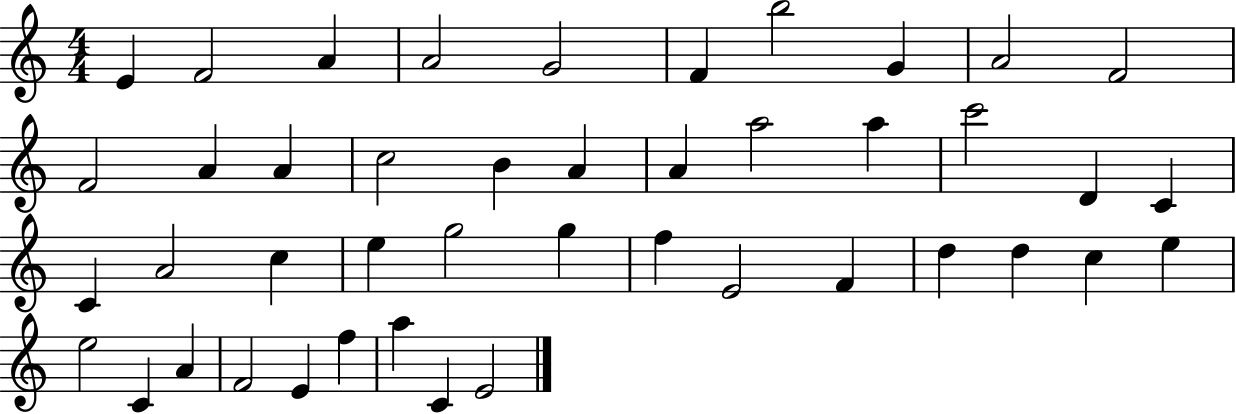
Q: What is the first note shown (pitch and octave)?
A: E4